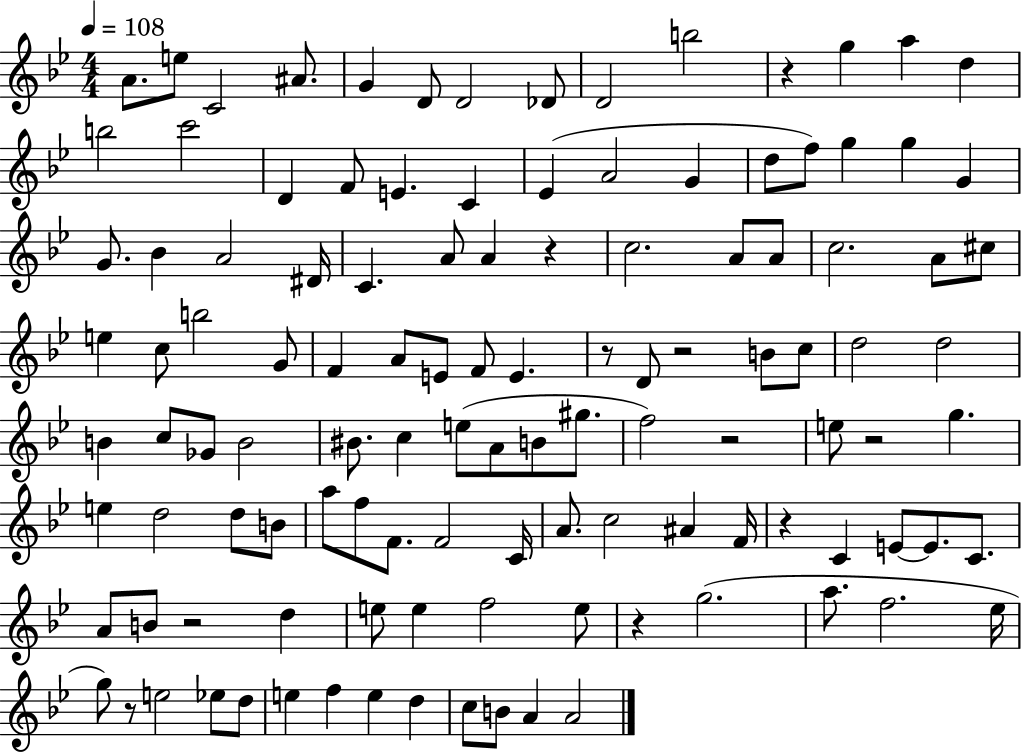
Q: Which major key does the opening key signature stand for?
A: Bb major